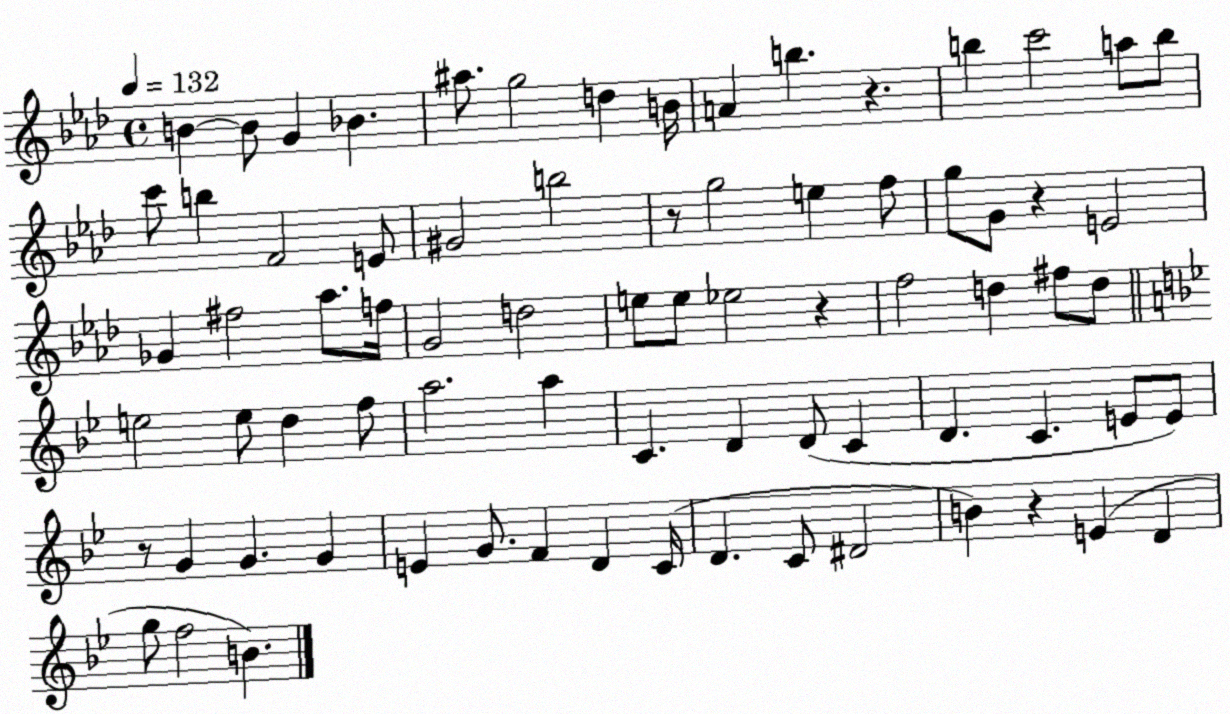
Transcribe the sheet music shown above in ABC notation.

X:1
T:
M:C
L:1/8
Q:1/4=132
K:Ab
=B2- =B G2 _B3 | ^a3/2 g4 =d2 =B/2 | =A2 =b3 z3 | =b2 c'4 =a =b |
c' =b2 F4 =E | ^G4 =b4 | z g4 =e2 f | g G z2 =E4 |
_G2 ^f4 a3/2 =f/2 | G4 =d4 | =e =e _e4 z2 | f4 =d2 ^f =d ||
K:Bb
=e4 =e d2 f | a6 a2 | C3 D2 (D C2 | D3 C3 =E =E) |
z G2 G3 G2 | =E2 G3/2 F2 D2 (C/2 | D3 C ^D4 | =B2) z2 (=E2 D2 |
g f4 =B3) |]